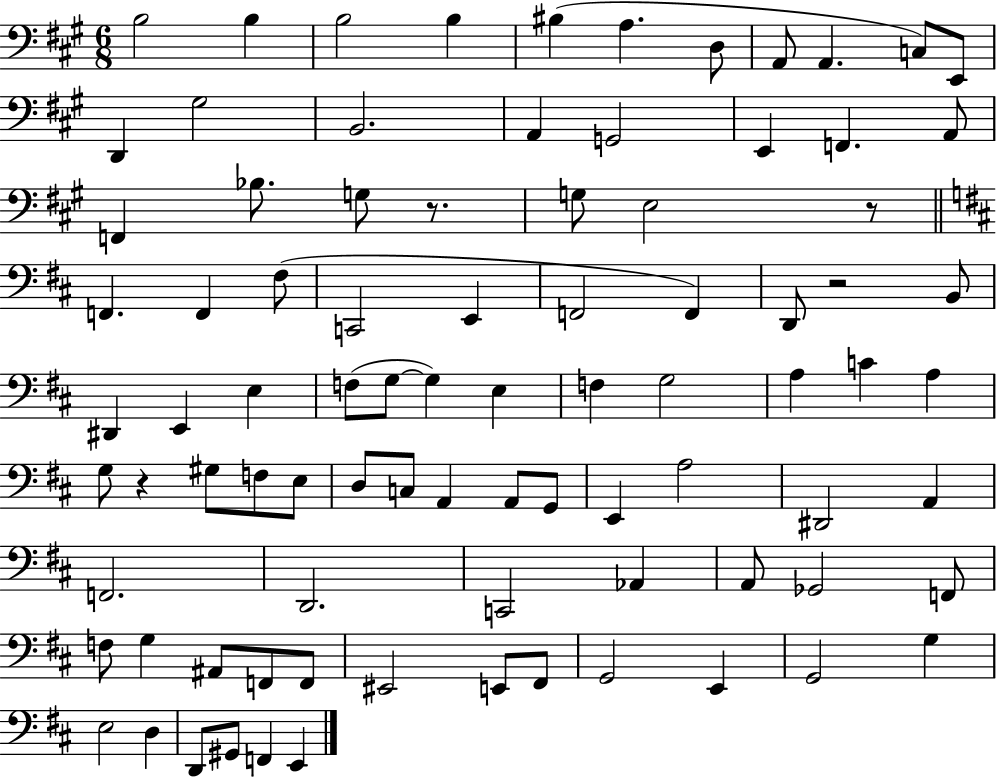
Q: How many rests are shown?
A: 4